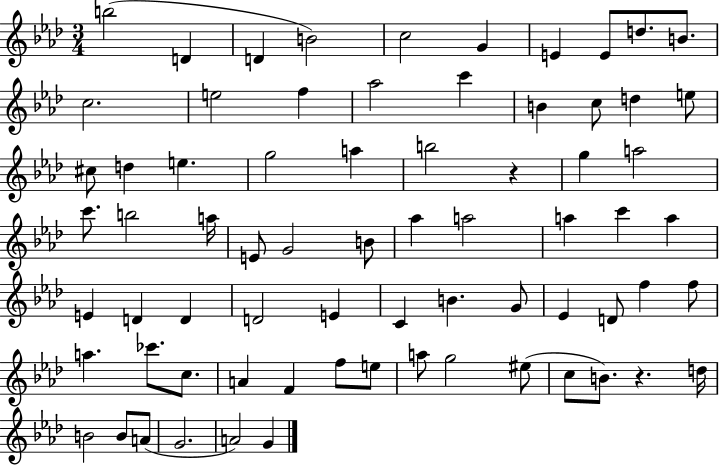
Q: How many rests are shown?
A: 2